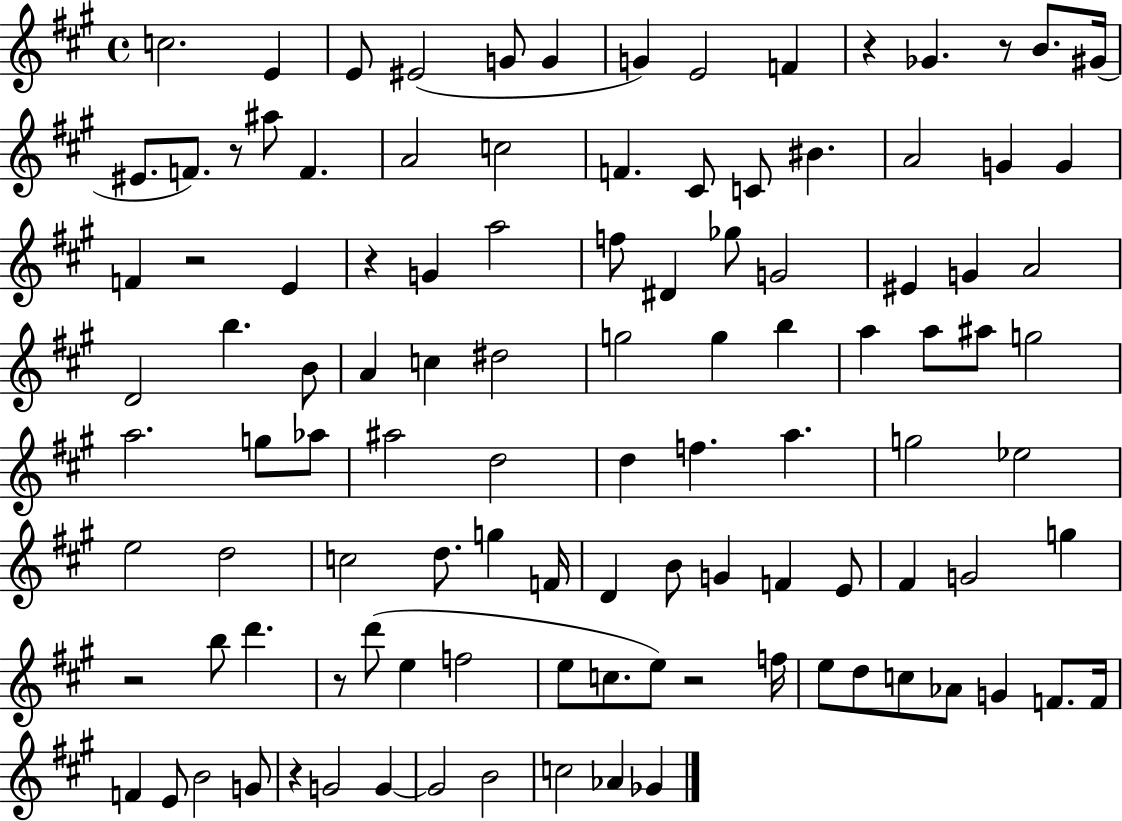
{
  \clef treble
  \time 4/4
  \defaultTimeSignature
  \key a \major
  c''2. e'4 | e'8 eis'2( g'8 g'4 | g'4) e'2 f'4 | r4 ges'4. r8 b'8. gis'16( | \break eis'8. f'8.) r8 ais''8 f'4. | a'2 c''2 | f'4. cis'8 c'8 bis'4. | a'2 g'4 g'4 | \break f'4 r2 e'4 | r4 g'4 a''2 | f''8 dis'4 ges''8 g'2 | eis'4 g'4 a'2 | \break d'2 b''4. b'8 | a'4 c''4 dis''2 | g''2 g''4 b''4 | a''4 a''8 ais''8 g''2 | \break a''2. g''8 aes''8 | ais''2 d''2 | d''4 f''4. a''4. | g''2 ees''2 | \break e''2 d''2 | c''2 d''8. g''4 f'16 | d'4 b'8 g'4 f'4 e'8 | fis'4 g'2 g''4 | \break r2 b''8 d'''4. | r8 d'''8( e''4 f''2 | e''8 c''8. e''8) r2 f''16 | e''8 d''8 c''8 aes'8 g'4 f'8. f'16 | \break f'4 e'8 b'2 g'8 | r4 g'2 g'4~ | g'2 b'2 | c''2 aes'4 ges'4 | \break \bar "|."
}